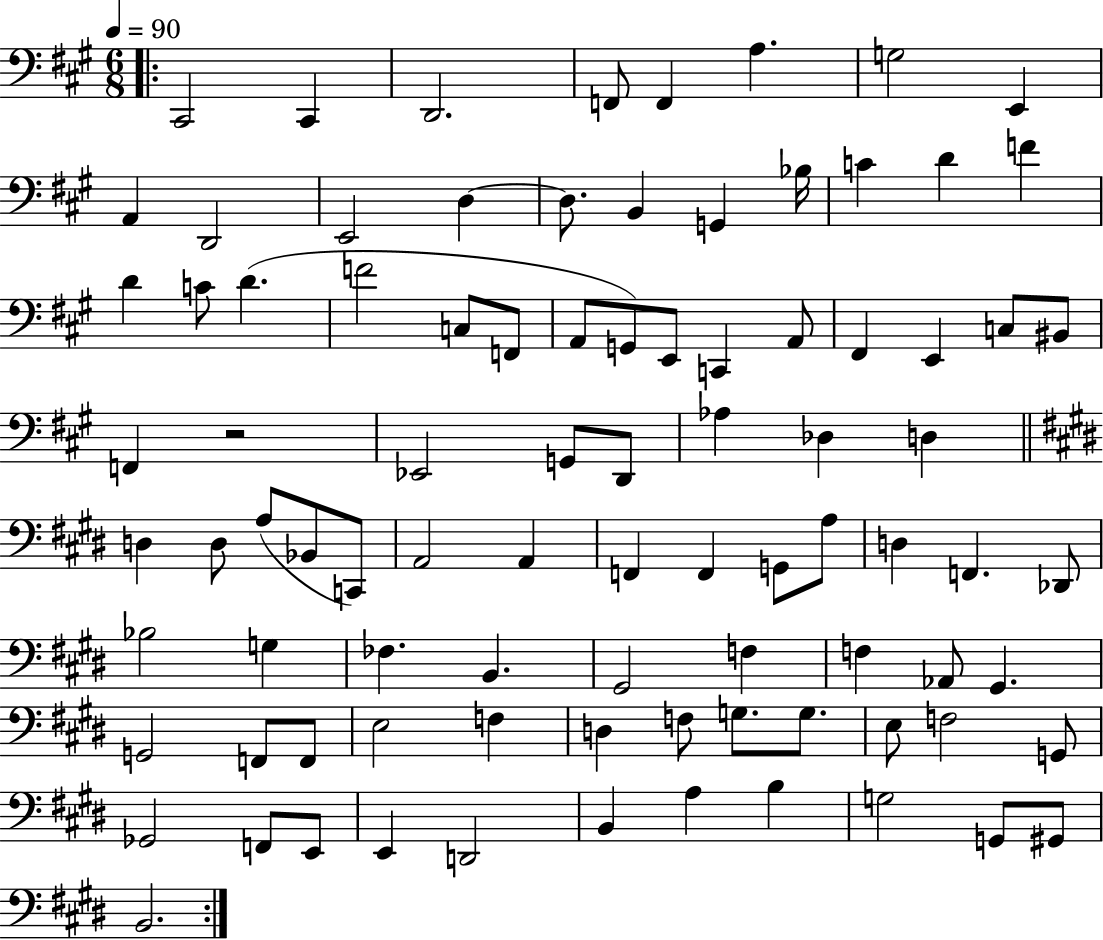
C#2/h C#2/q D2/h. F2/e F2/q A3/q. G3/h E2/q A2/q D2/h E2/h D3/q D3/e. B2/q G2/q Bb3/s C4/q D4/q F4/q D4/q C4/e D4/q. F4/h C3/e F2/e A2/e G2/e E2/e C2/q A2/e F#2/q E2/q C3/e B#2/e F2/q R/h Eb2/h G2/e D2/e Ab3/q Db3/q D3/q D3/q D3/e A3/e Bb2/e C2/e A2/h A2/q F2/q F2/q G2/e A3/e D3/q F2/q. Db2/e Bb3/h G3/q Fb3/q. B2/q. G#2/h F3/q F3/q Ab2/e G#2/q. G2/h F2/e F2/e E3/h F3/q D3/q F3/e G3/e. G3/e. E3/e F3/h G2/e Gb2/h F2/e E2/e E2/q D2/h B2/q A3/q B3/q G3/h G2/e G#2/e B2/h.